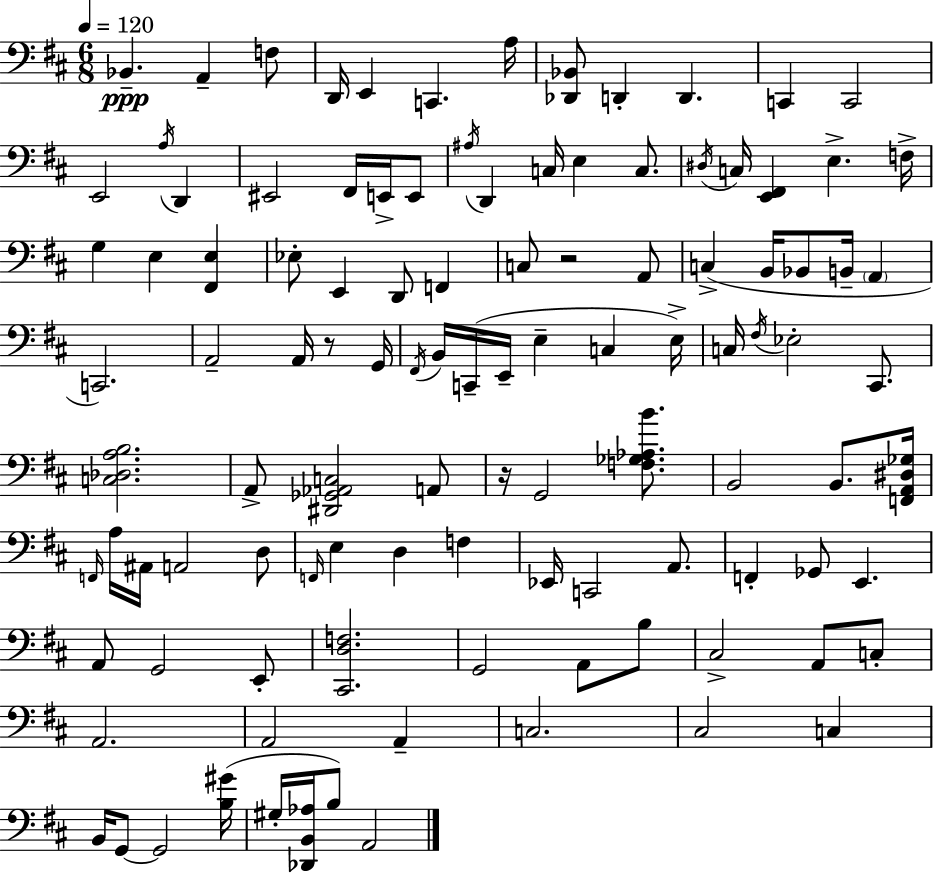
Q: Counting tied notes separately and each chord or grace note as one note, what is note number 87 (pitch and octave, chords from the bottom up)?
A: G2